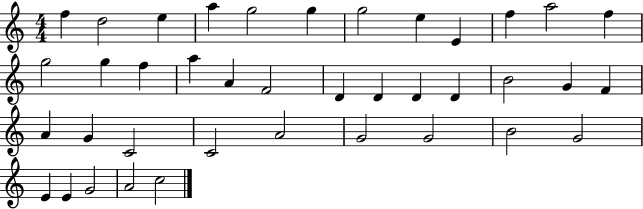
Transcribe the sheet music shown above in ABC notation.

X:1
T:
M:4/4
L:1/8
K:C
f2 d4 e2 | a2 g4 g2 | g4 e2 E2 | f2 a4 f2 |
g4 g2 f2 | a2 A2 F4 | D2 D2 D2 D2 | B4 G2 F2 |
A2 G2 C4 | C4 A4 | G4 G4 | B4 G4 |
E2 E2 G4 | A4 c4 |]